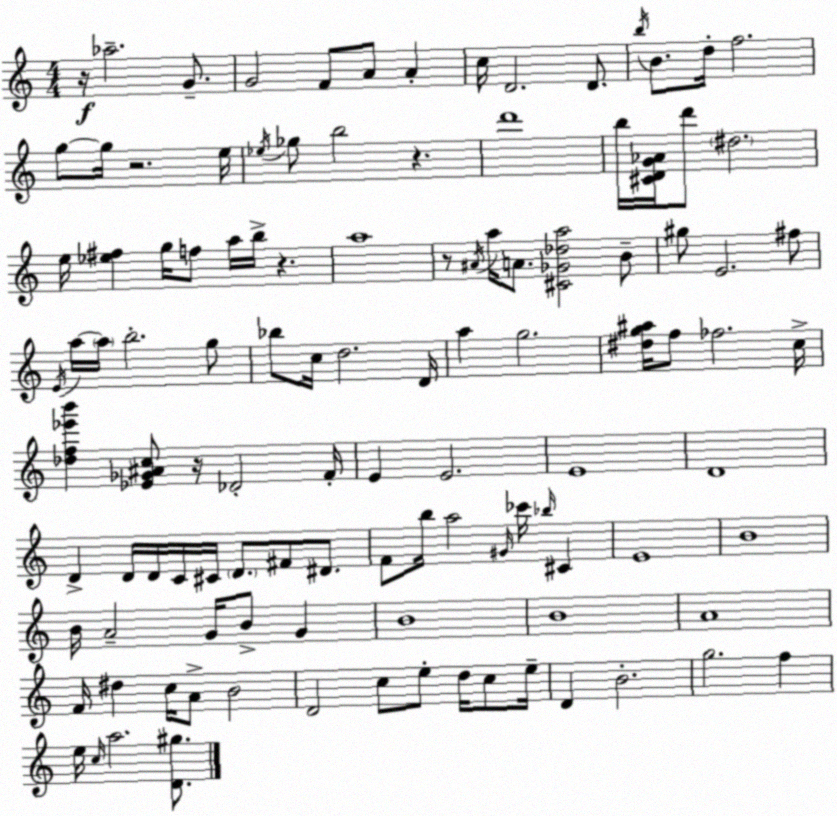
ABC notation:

X:1
T:
M:4/4
L:1/8
K:C
!f!z/2 !tenuto!_a6 !tenuto!G3/2 | G4 F A .A2 | c/2 D6 D3/2 | {/b/2} B3/2 .d/2 f6 |
g- g/2 z6 e/2 | {/_e/2} _g b4 z3 | d'8 | b/2 [^CDG_A]/2 d' ^d6 |
e/2 [_e^f]2 g/2 =f a/2 !accent!b/2 z3 | a8 | z {/^A/2} =a/2 =A3/2 [^C_G_d=a]4 !tenuto!B | ^g E6 ^f |
{/E/2} a/2- a/2 .b6 g | _b c/2 d6 D/2 | a2 g6 | [^dg^a]/2 f _f6 !accent!c/2 |
[_df_e'b']2 [_E_G^Ac] z/2 ._D4 .F/2 | E2 E6 | E8 | D8 |
!accent!D2 D/2 D/2 C/2 ^C/2 D3/2 ^F ^D3/2 | F b/2 a4 {^G/2} _c'/2 {_b/2} ^C2 | E8 | B8 |
B/2 !tenuto!A4 G/2 !accent!B G2 | B8 | B8 | A8 |
F/2 ^d2 c/2 !accent!A B4 | D4 c .e d/2 c !tenuto!e/2 | D2 .B6 | g6 f2 |
e/2 {c/2} a6 [D^g]3/2 |]